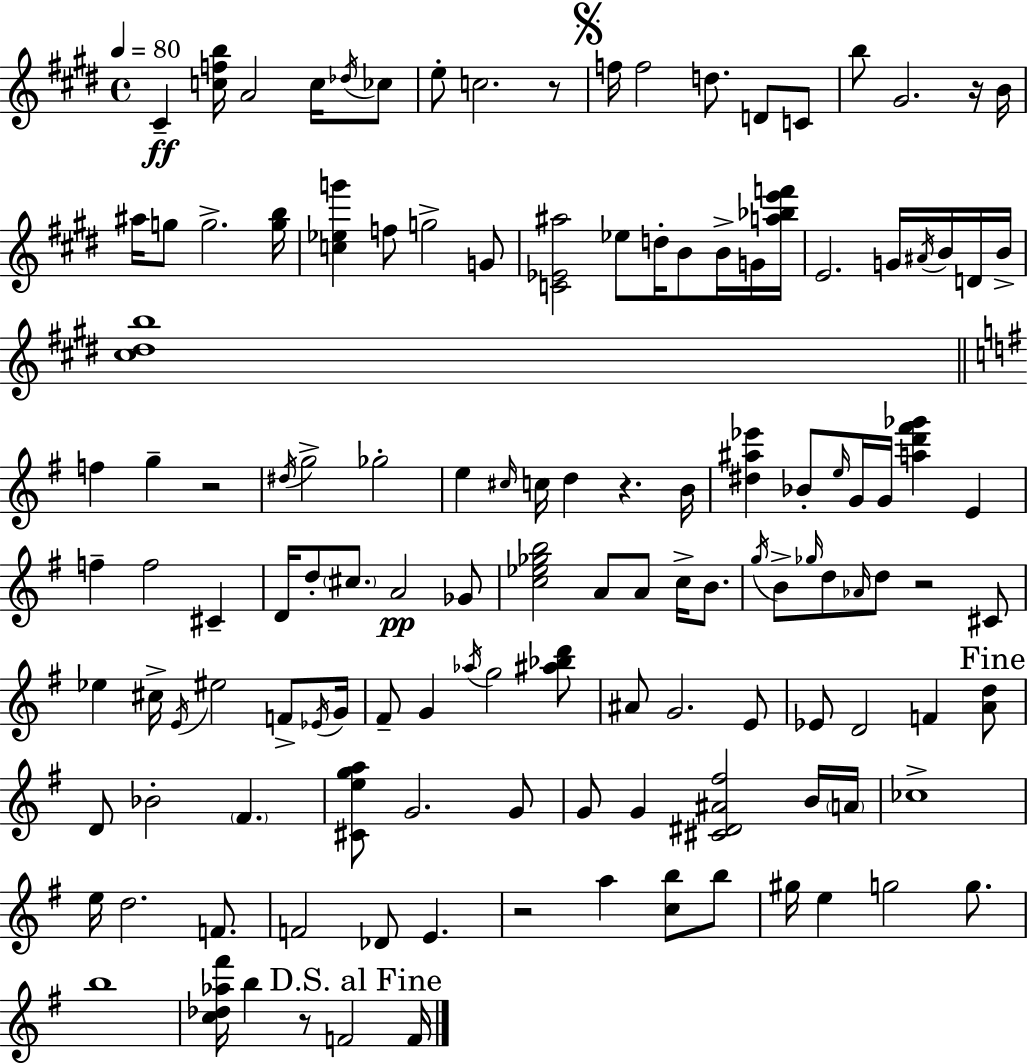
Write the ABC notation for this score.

X:1
T:
M:C
L:1/8
Q:1/4=80
K:E
!ff!!tenuto!C2 [=c=fb]/2 A4 =c/2 {/_d/2} _c | .e =c6 z !segno!| =f/2 =f4 =d3/2 =D =C | b G6 z/2 B/2 |
^a/2 =g !accent!=g6 [=gb]/2 | [=c_e=g']2 =f !accent!=g4 =G | [=C_E^a]4 _e .=d/2 B !accent!B/2 =G/2 [=a_b=e'=f']/2 | E6 =G/2 {/^A/2} B/2 =D/2 !accent!B/2 |
[cdb]8 ||
K:G
=f2 !tenuto!g2 z4 | {/^d/2} !accent!g4 ._g4 | e2 {^c/2} =c/2 d2 z3 B/2 | [^d^a_e']2 ._B {=e/2} G/2 G/2 [=a=d'f'_g']2 =E2 |
!tenuto!=f2 =f4 !tenuto!^C2 | D/2 .d ^c3/2 !pp!A4 _G | [c_e_gb]4 A A !accent!c/2 B3/2 | {/g/2} !accent!B {_g/2} d {_A/2} d z4 ^C |
_e2 !accent!^c/2 {/=E/2} ^e4 !accent!=F {/_E/2} G/2 | !tenuto!F G2 {/_a/2} g4 [^a_bd'] | ^A G6 E | _E D4 =F2 [Ad] "^Fine"|
D ._B4 F3 | [^Cega] G6 G | G G2 [^C^D^Af]4 B/2 =A/2 | !accent!_c8 |
e/2 d6 =F3/2 | =F4 _D E3 | z4 a2 [cb] b | ^g/2 e2 =g4 =g3/2 |
b8 | [c_d_af']/2 b2 z =F4 =F/2 "^D.S. al Fine"|]